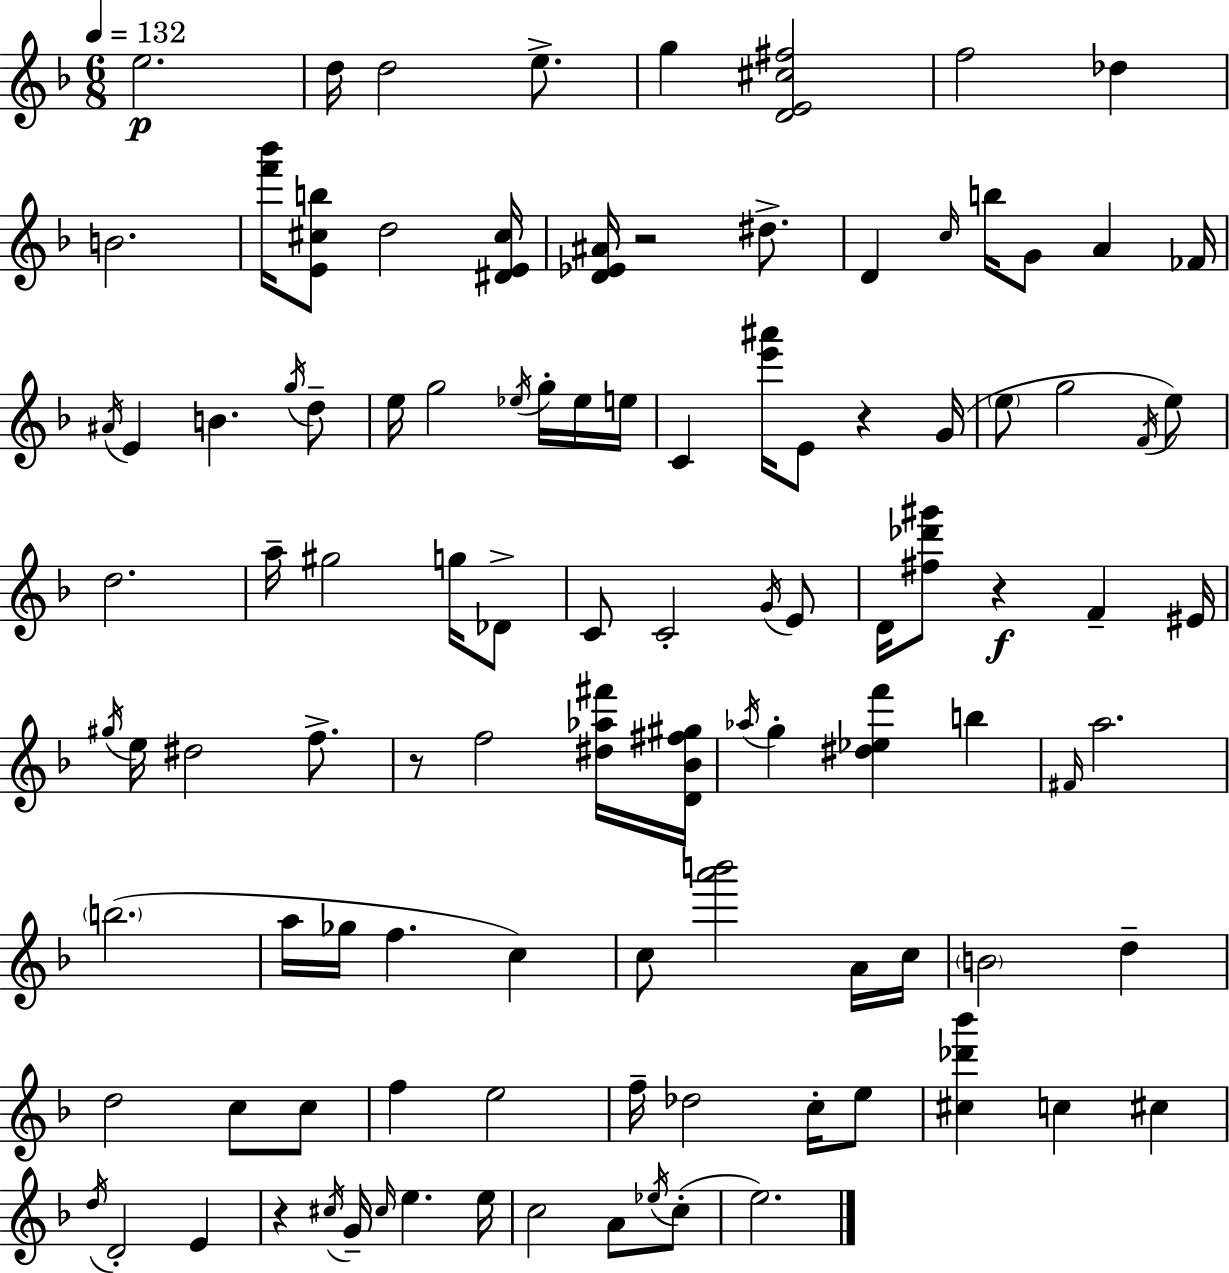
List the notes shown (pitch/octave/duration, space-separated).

E5/h. D5/s D5/h E5/e. G5/q [D4,E4,C#5,F#5]/h F5/h Db5/q B4/h. [F6,Bb6]/s [E4,C#5,B5]/e D5/h [D#4,E4,C#5]/s [D4,Eb4,A#4]/s R/h D#5/e. D4/q {C5/s} B5/s G4/e A4/q Fb4/s {A#4/s} E4/q B4/q. {G5/s} D5/e E5/s G5/h {Eb5/s} G5/s Eb5/s E5/s C4/q [E6,A#6]/s E4/e R/q G4/s E5/e G5/h {F4/s} E5/e D5/h. A5/s G#5/h G5/s Db4/e C4/e C4/h {G4/s} E4/e D4/s [F#5,Db6,G#6]/e R/q F4/q E#4/s {G#5/s} E5/s D#5/h F5/e. R/e F5/h [D#5,Ab5,F#6]/s [D4,Bb4,F#5,G#5]/s {Ab5/s} G5/q [D#5,Eb5,F6]/q B5/q {F#4/s} A5/h. B5/h. A5/s Gb5/s F5/q. C5/q C5/e [A6,B6]/h A4/s C5/s B4/h D5/q D5/h C5/e C5/e F5/q E5/h F5/s Db5/h C5/s E5/e [C#5,Db6,Bb6]/q C5/q C#5/q {D5/s} D4/h E4/q R/q {C#5/s} G4/s {C#5/s} E5/q. E5/s C5/h A4/e {Eb5/s} C5/e E5/h.